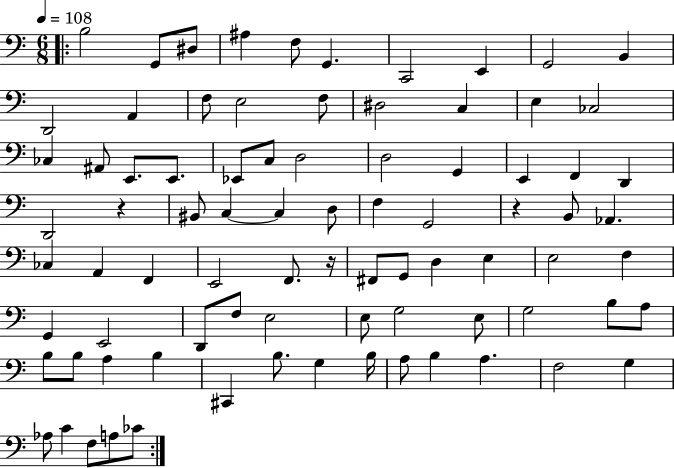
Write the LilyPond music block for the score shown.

{
  \clef bass
  \numericTimeSignature
  \time 6/8
  \key c \major
  \tempo 4 = 108
  \repeat volta 2 { \bar ".|:" b2 g,8 dis8 | ais4 f8 g,4. | c,2 e,4 | g,2 b,4 | \break d,2 a,4 | f8 e2 f8 | dis2 c4 | e4 ces2 | \break ces4 ais,8 e,8. e,8. | ees,8 c8 d2 | d2 g,4 | e,4 f,4 d,4 | \break d,2 r4 | bis,8 c4~ c4 d8 | f4 g,2 | r4 b,8 aes,4. | \break ces4 a,4 f,4 | e,2 f,8. r16 | fis,8 g,8 d4 e4 | e2 f4 | \break g,4 e,2 | d,8 f8 e2 | e8 g2 e8 | g2 b8 a8 | \break b8 b8 a4 b4 | cis,4 b8. g4 b16 | a8 b4 a4. | f2 g4 | \break aes8 c'4 f8 a8 ces'8 | }
}